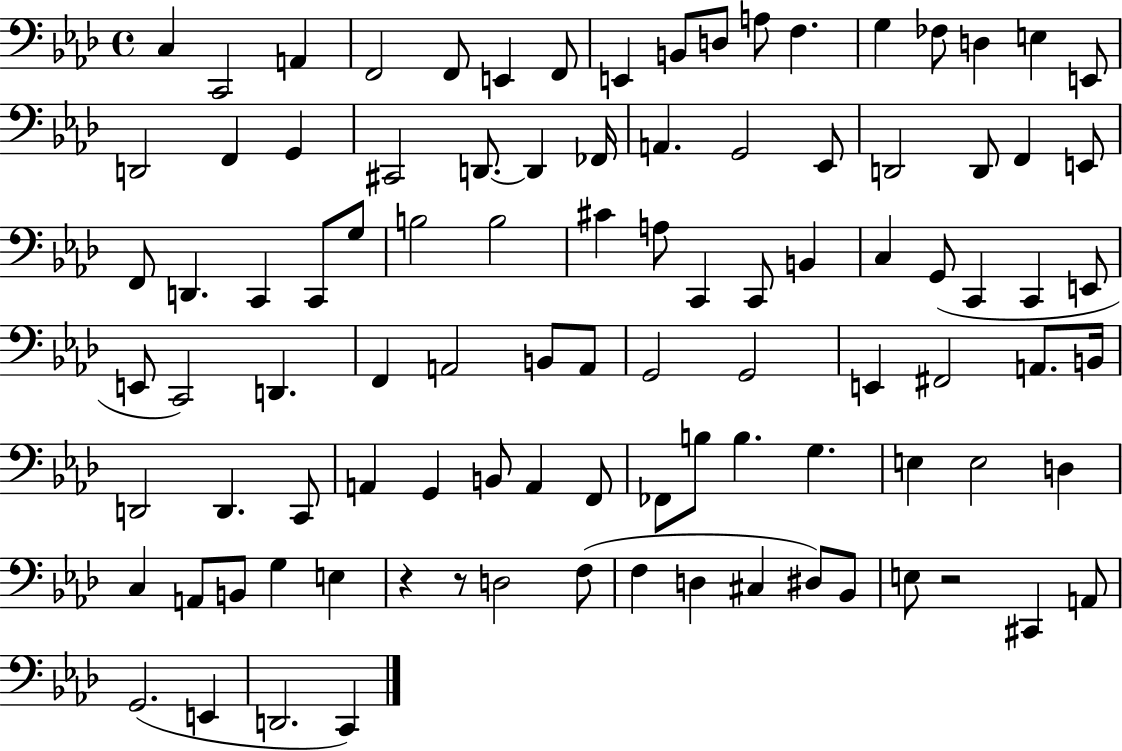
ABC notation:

X:1
T:
M:C
L:1/8
K:Ab clef=bass
C,2 C,,4 =A,,2 | F,,4 F,, =E,,2 F,, | =E,,2 =B,, =D, =A, F,3 | G,2 _F, =D,2 =E,2 =E,, |
=D,,4 F,,2 G,,2 | ^C,,4 =D,,3/2- =D,,2 _F,,/2 | =A,,3 G,,4 E,, | =D,,4 =D,, F,,2 =E,, |
F,, =D,,3 C,,2 C,, G, | =B,4 =B,4 | ^C2 =A, =C,,2 =C,, =B,,2 | C,2 (G,, C,,2 C,,2 =E,, |
=E,, C,,4) =D,,3 | F,,2 =A,,4 =B,, =A,, | G,,4 G,,4 | =E,,2 ^F,,4 =A,,3/2 =B,,/2 |
=D,,4 =D,,3 C,, | =A,,2 G,,2 =B,, =A,,2 F,, | _F,, =B, =B,3 G,3 | =E,2 =E,4 =D,2 |
C,2 =A,, =B,, G,2 =E,2 | z2 z =D,4 (F, | F,2 =D,2 ^C,2 ^D,) B,, | =E, z4 ^C,,2 =A,, |
(G,,6 =E,,2 | =D,,6 C,,2) |]